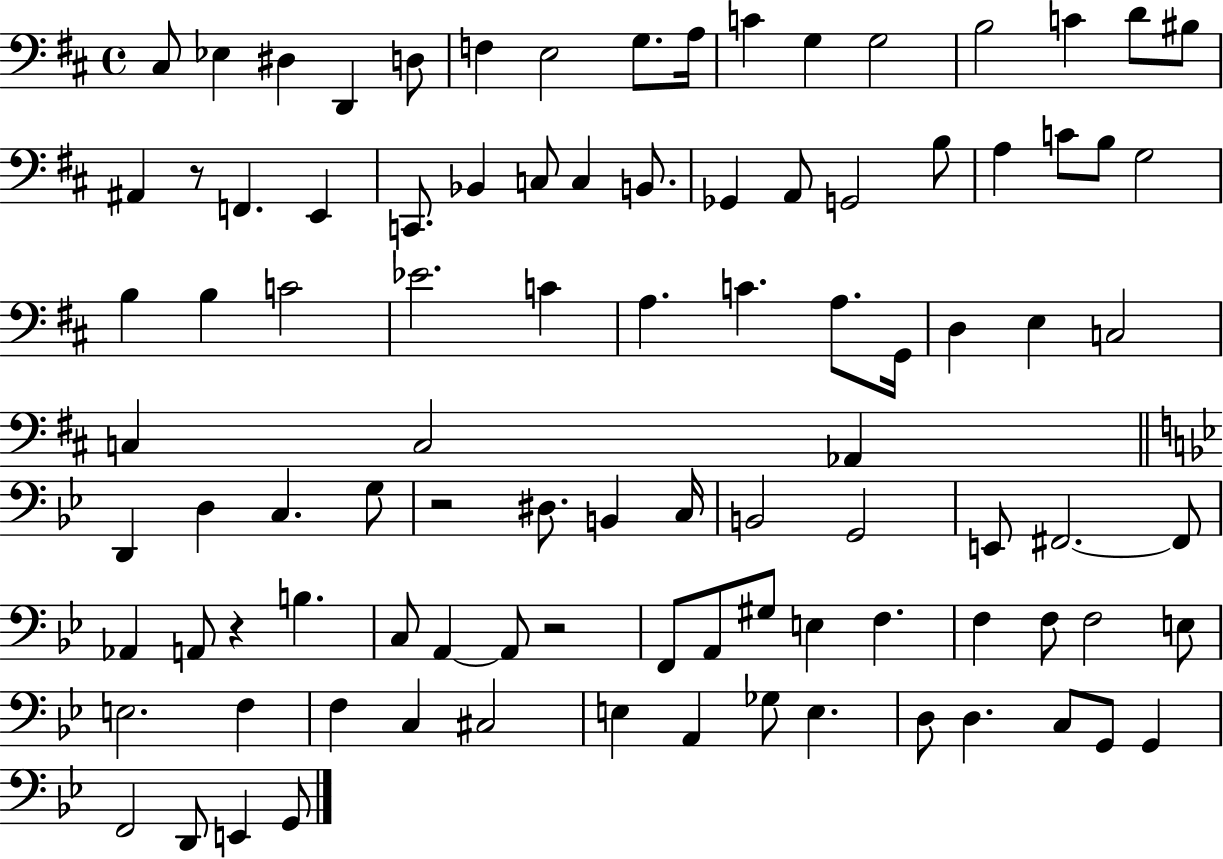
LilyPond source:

{
  \clef bass
  \time 4/4
  \defaultTimeSignature
  \key d \major
  cis8 ees4 dis4 d,4 d8 | f4 e2 g8. a16 | c'4 g4 g2 | b2 c'4 d'8 bis8 | \break ais,4 r8 f,4. e,4 | c,8. bes,4 c8 c4 b,8. | ges,4 a,8 g,2 b8 | a4 c'8 b8 g2 | \break b4 b4 c'2 | ees'2. c'4 | a4. c'4. a8. g,16 | d4 e4 c2 | \break c4 c2 aes,4 | \bar "||" \break \key bes \major d,4 d4 c4. g8 | r2 dis8. b,4 c16 | b,2 g,2 | e,8 fis,2.~ fis,8 | \break aes,4 a,8 r4 b4. | c8 a,4~ a,8 r2 | f,8 a,8 gis8 e4 f4. | f4 f8 f2 e8 | \break e2. f4 | f4 c4 cis2 | e4 a,4 ges8 e4. | d8 d4. c8 g,8 g,4 | \break f,2 d,8 e,4 g,8 | \bar "|."
}